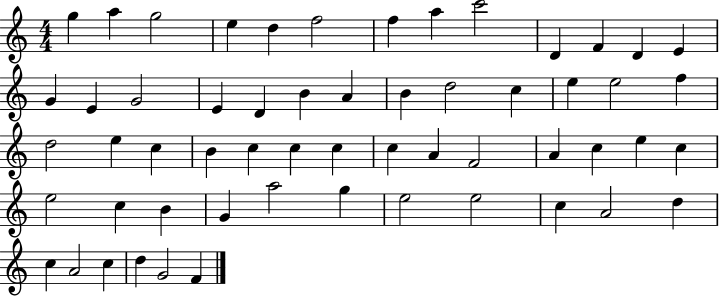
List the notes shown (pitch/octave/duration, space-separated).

G5/q A5/q G5/h E5/q D5/q F5/h F5/q A5/q C6/h D4/q F4/q D4/q E4/q G4/q E4/q G4/h E4/q D4/q B4/q A4/q B4/q D5/h C5/q E5/q E5/h F5/q D5/h E5/q C5/q B4/q C5/q C5/q C5/q C5/q A4/q F4/h A4/q C5/q E5/q C5/q E5/h C5/q B4/q G4/q A5/h G5/q E5/h E5/h C5/q A4/h D5/q C5/q A4/h C5/q D5/q G4/h F4/q